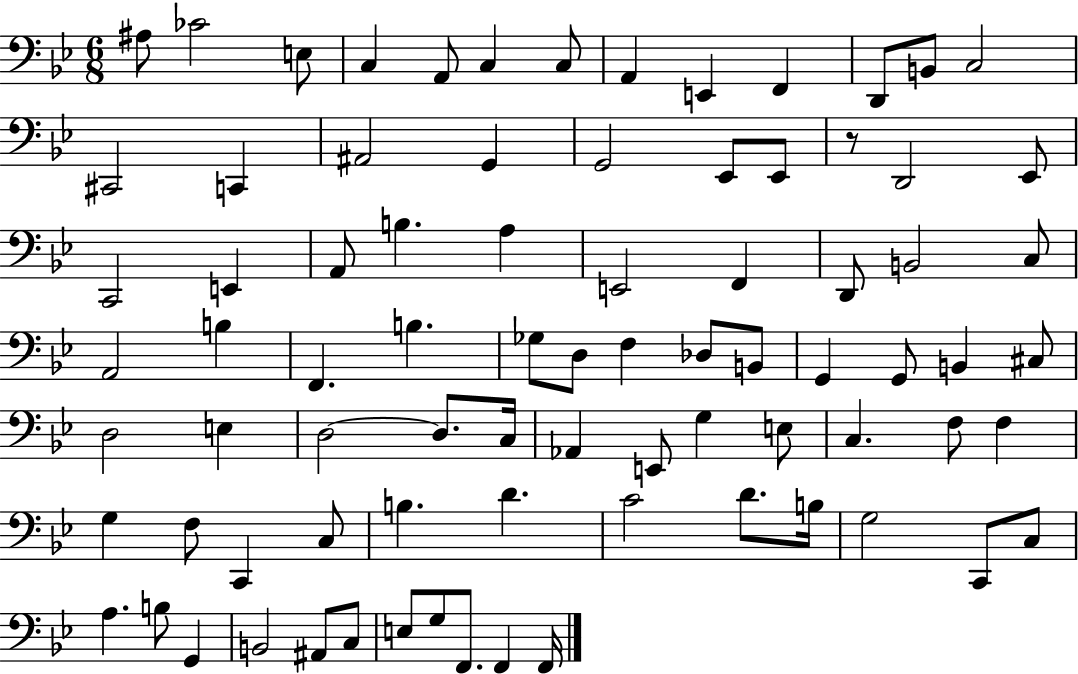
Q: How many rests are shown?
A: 1